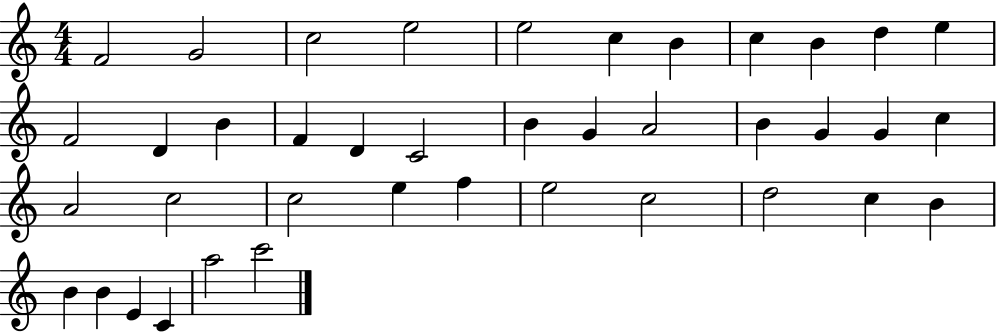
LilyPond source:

{
  \clef treble
  \numericTimeSignature
  \time 4/4
  \key c \major
  f'2 g'2 | c''2 e''2 | e''2 c''4 b'4 | c''4 b'4 d''4 e''4 | \break f'2 d'4 b'4 | f'4 d'4 c'2 | b'4 g'4 a'2 | b'4 g'4 g'4 c''4 | \break a'2 c''2 | c''2 e''4 f''4 | e''2 c''2 | d''2 c''4 b'4 | \break b'4 b'4 e'4 c'4 | a''2 c'''2 | \bar "|."
}